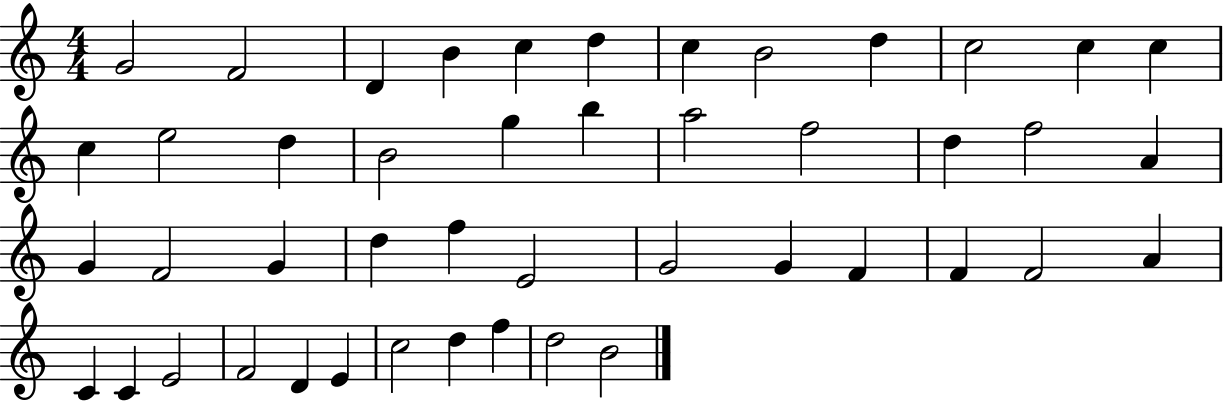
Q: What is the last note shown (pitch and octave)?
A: B4